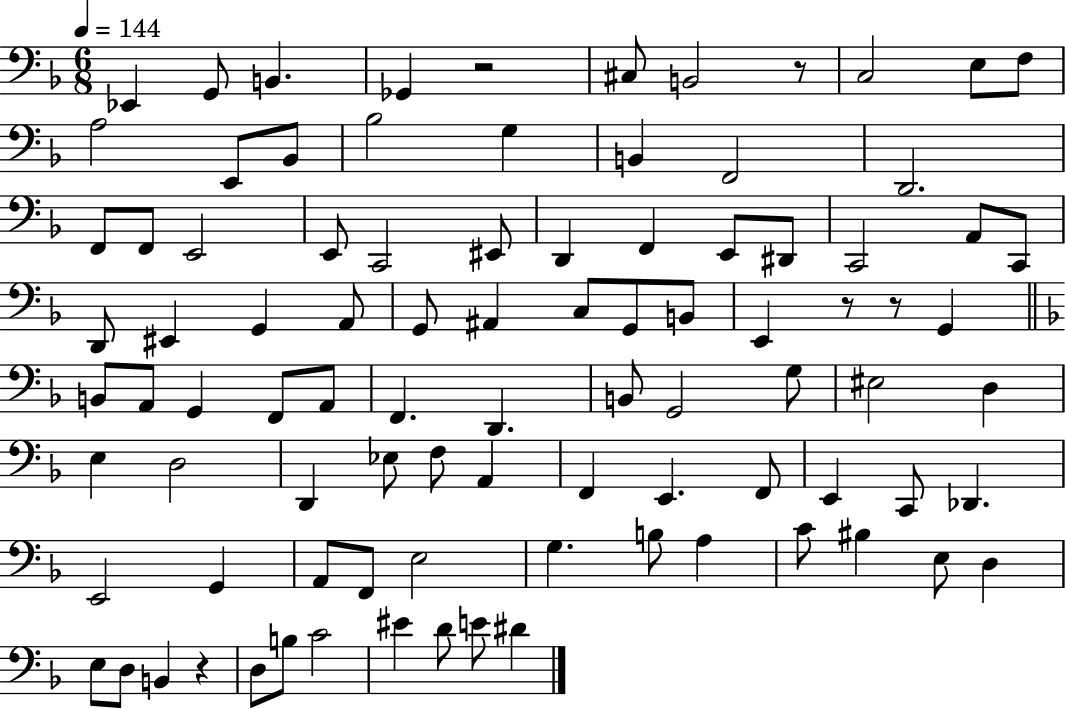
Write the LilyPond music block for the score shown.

{
  \clef bass
  \numericTimeSignature
  \time 6/8
  \key f \major
  \tempo 4 = 144
  ees,4 g,8 b,4. | ges,4 r2 | cis8 b,2 r8 | c2 e8 f8 | \break a2 e,8 bes,8 | bes2 g4 | b,4 f,2 | d,2. | \break f,8 f,8 e,2 | e,8 c,2 eis,8 | d,4 f,4 e,8 dis,8 | c,2 a,8 c,8 | \break d,8 eis,4 g,4 a,8 | g,8 ais,4 c8 g,8 b,8 | e,4 r8 r8 g,4 | \bar "||" \break \key f \major b,8 a,8 g,4 f,8 a,8 | f,4. d,4. | b,8 g,2 g8 | eis2 d4 | \break e4 d2 | d,4 ees8 f8 a,4 | f,4 e,4. f,8 | e,4 c,8 des,4. | \break e,2 g,4 | a,8 f,8 e2 | g4. b8 a4 | c'8 bis4 e8 d4 | \break e8 d8 b,4 r4 | d8 b8 c'2 | eis'4 d'8 e'8 dis'4 | \bar "|."
}